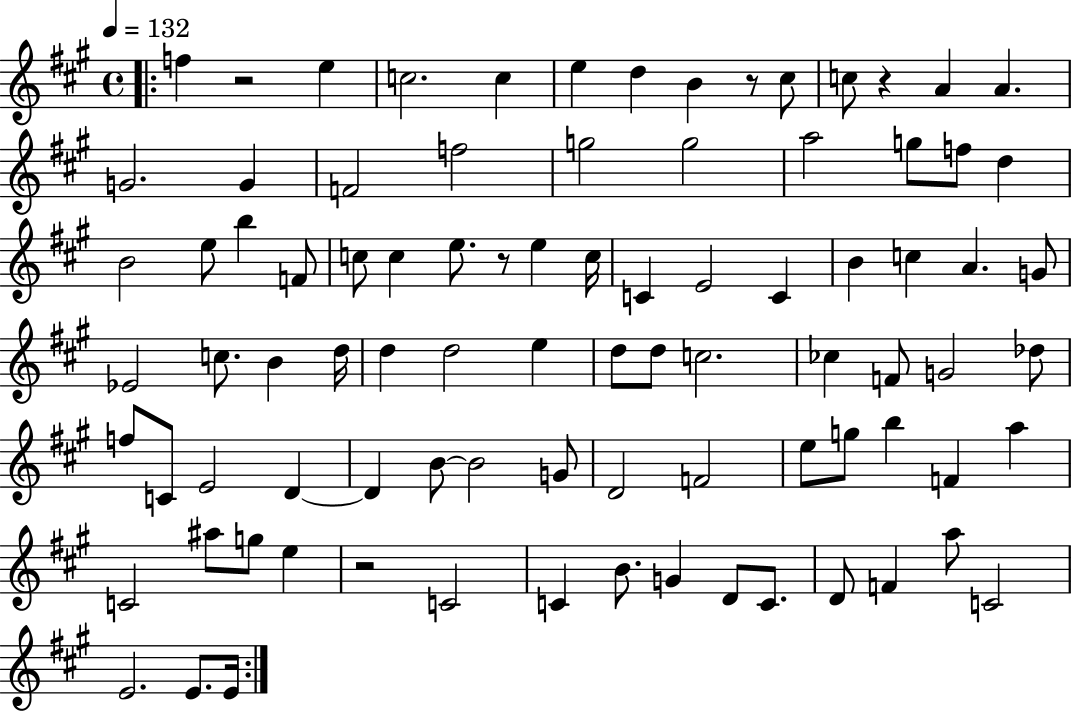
X:1
T:
M:C
L:1/8
Q:1/4=132
K:A
|: =f2 z4 e2 | =c6 =c2 | e2 d2 B2 z c | =c z2 A2 A3 |
=G6 =G2 | =F4 =f4 | =g4 =g4 | a4 =g =f d2 |
B4 e b2 =F | =c =c2 e3/2 z e2 =c/2 | =C2 E4 =C2 | B2 =c2 A3 =G |
_E4 =c3/2 B2 d/2 | d2 d4 e2 | d d =c6 | _c2 =F =G4 _d |
=f =C E4 D2- | D2 B- B4 =G | D4 =F4 | e =g b2 =F2 a2 |
=C4 ^a =g e2 | z4 =C4 | =C2 B3/2 =G2 D =C3/2 | D =F2 a =C4 |
E6 E3/2 E/2 :|